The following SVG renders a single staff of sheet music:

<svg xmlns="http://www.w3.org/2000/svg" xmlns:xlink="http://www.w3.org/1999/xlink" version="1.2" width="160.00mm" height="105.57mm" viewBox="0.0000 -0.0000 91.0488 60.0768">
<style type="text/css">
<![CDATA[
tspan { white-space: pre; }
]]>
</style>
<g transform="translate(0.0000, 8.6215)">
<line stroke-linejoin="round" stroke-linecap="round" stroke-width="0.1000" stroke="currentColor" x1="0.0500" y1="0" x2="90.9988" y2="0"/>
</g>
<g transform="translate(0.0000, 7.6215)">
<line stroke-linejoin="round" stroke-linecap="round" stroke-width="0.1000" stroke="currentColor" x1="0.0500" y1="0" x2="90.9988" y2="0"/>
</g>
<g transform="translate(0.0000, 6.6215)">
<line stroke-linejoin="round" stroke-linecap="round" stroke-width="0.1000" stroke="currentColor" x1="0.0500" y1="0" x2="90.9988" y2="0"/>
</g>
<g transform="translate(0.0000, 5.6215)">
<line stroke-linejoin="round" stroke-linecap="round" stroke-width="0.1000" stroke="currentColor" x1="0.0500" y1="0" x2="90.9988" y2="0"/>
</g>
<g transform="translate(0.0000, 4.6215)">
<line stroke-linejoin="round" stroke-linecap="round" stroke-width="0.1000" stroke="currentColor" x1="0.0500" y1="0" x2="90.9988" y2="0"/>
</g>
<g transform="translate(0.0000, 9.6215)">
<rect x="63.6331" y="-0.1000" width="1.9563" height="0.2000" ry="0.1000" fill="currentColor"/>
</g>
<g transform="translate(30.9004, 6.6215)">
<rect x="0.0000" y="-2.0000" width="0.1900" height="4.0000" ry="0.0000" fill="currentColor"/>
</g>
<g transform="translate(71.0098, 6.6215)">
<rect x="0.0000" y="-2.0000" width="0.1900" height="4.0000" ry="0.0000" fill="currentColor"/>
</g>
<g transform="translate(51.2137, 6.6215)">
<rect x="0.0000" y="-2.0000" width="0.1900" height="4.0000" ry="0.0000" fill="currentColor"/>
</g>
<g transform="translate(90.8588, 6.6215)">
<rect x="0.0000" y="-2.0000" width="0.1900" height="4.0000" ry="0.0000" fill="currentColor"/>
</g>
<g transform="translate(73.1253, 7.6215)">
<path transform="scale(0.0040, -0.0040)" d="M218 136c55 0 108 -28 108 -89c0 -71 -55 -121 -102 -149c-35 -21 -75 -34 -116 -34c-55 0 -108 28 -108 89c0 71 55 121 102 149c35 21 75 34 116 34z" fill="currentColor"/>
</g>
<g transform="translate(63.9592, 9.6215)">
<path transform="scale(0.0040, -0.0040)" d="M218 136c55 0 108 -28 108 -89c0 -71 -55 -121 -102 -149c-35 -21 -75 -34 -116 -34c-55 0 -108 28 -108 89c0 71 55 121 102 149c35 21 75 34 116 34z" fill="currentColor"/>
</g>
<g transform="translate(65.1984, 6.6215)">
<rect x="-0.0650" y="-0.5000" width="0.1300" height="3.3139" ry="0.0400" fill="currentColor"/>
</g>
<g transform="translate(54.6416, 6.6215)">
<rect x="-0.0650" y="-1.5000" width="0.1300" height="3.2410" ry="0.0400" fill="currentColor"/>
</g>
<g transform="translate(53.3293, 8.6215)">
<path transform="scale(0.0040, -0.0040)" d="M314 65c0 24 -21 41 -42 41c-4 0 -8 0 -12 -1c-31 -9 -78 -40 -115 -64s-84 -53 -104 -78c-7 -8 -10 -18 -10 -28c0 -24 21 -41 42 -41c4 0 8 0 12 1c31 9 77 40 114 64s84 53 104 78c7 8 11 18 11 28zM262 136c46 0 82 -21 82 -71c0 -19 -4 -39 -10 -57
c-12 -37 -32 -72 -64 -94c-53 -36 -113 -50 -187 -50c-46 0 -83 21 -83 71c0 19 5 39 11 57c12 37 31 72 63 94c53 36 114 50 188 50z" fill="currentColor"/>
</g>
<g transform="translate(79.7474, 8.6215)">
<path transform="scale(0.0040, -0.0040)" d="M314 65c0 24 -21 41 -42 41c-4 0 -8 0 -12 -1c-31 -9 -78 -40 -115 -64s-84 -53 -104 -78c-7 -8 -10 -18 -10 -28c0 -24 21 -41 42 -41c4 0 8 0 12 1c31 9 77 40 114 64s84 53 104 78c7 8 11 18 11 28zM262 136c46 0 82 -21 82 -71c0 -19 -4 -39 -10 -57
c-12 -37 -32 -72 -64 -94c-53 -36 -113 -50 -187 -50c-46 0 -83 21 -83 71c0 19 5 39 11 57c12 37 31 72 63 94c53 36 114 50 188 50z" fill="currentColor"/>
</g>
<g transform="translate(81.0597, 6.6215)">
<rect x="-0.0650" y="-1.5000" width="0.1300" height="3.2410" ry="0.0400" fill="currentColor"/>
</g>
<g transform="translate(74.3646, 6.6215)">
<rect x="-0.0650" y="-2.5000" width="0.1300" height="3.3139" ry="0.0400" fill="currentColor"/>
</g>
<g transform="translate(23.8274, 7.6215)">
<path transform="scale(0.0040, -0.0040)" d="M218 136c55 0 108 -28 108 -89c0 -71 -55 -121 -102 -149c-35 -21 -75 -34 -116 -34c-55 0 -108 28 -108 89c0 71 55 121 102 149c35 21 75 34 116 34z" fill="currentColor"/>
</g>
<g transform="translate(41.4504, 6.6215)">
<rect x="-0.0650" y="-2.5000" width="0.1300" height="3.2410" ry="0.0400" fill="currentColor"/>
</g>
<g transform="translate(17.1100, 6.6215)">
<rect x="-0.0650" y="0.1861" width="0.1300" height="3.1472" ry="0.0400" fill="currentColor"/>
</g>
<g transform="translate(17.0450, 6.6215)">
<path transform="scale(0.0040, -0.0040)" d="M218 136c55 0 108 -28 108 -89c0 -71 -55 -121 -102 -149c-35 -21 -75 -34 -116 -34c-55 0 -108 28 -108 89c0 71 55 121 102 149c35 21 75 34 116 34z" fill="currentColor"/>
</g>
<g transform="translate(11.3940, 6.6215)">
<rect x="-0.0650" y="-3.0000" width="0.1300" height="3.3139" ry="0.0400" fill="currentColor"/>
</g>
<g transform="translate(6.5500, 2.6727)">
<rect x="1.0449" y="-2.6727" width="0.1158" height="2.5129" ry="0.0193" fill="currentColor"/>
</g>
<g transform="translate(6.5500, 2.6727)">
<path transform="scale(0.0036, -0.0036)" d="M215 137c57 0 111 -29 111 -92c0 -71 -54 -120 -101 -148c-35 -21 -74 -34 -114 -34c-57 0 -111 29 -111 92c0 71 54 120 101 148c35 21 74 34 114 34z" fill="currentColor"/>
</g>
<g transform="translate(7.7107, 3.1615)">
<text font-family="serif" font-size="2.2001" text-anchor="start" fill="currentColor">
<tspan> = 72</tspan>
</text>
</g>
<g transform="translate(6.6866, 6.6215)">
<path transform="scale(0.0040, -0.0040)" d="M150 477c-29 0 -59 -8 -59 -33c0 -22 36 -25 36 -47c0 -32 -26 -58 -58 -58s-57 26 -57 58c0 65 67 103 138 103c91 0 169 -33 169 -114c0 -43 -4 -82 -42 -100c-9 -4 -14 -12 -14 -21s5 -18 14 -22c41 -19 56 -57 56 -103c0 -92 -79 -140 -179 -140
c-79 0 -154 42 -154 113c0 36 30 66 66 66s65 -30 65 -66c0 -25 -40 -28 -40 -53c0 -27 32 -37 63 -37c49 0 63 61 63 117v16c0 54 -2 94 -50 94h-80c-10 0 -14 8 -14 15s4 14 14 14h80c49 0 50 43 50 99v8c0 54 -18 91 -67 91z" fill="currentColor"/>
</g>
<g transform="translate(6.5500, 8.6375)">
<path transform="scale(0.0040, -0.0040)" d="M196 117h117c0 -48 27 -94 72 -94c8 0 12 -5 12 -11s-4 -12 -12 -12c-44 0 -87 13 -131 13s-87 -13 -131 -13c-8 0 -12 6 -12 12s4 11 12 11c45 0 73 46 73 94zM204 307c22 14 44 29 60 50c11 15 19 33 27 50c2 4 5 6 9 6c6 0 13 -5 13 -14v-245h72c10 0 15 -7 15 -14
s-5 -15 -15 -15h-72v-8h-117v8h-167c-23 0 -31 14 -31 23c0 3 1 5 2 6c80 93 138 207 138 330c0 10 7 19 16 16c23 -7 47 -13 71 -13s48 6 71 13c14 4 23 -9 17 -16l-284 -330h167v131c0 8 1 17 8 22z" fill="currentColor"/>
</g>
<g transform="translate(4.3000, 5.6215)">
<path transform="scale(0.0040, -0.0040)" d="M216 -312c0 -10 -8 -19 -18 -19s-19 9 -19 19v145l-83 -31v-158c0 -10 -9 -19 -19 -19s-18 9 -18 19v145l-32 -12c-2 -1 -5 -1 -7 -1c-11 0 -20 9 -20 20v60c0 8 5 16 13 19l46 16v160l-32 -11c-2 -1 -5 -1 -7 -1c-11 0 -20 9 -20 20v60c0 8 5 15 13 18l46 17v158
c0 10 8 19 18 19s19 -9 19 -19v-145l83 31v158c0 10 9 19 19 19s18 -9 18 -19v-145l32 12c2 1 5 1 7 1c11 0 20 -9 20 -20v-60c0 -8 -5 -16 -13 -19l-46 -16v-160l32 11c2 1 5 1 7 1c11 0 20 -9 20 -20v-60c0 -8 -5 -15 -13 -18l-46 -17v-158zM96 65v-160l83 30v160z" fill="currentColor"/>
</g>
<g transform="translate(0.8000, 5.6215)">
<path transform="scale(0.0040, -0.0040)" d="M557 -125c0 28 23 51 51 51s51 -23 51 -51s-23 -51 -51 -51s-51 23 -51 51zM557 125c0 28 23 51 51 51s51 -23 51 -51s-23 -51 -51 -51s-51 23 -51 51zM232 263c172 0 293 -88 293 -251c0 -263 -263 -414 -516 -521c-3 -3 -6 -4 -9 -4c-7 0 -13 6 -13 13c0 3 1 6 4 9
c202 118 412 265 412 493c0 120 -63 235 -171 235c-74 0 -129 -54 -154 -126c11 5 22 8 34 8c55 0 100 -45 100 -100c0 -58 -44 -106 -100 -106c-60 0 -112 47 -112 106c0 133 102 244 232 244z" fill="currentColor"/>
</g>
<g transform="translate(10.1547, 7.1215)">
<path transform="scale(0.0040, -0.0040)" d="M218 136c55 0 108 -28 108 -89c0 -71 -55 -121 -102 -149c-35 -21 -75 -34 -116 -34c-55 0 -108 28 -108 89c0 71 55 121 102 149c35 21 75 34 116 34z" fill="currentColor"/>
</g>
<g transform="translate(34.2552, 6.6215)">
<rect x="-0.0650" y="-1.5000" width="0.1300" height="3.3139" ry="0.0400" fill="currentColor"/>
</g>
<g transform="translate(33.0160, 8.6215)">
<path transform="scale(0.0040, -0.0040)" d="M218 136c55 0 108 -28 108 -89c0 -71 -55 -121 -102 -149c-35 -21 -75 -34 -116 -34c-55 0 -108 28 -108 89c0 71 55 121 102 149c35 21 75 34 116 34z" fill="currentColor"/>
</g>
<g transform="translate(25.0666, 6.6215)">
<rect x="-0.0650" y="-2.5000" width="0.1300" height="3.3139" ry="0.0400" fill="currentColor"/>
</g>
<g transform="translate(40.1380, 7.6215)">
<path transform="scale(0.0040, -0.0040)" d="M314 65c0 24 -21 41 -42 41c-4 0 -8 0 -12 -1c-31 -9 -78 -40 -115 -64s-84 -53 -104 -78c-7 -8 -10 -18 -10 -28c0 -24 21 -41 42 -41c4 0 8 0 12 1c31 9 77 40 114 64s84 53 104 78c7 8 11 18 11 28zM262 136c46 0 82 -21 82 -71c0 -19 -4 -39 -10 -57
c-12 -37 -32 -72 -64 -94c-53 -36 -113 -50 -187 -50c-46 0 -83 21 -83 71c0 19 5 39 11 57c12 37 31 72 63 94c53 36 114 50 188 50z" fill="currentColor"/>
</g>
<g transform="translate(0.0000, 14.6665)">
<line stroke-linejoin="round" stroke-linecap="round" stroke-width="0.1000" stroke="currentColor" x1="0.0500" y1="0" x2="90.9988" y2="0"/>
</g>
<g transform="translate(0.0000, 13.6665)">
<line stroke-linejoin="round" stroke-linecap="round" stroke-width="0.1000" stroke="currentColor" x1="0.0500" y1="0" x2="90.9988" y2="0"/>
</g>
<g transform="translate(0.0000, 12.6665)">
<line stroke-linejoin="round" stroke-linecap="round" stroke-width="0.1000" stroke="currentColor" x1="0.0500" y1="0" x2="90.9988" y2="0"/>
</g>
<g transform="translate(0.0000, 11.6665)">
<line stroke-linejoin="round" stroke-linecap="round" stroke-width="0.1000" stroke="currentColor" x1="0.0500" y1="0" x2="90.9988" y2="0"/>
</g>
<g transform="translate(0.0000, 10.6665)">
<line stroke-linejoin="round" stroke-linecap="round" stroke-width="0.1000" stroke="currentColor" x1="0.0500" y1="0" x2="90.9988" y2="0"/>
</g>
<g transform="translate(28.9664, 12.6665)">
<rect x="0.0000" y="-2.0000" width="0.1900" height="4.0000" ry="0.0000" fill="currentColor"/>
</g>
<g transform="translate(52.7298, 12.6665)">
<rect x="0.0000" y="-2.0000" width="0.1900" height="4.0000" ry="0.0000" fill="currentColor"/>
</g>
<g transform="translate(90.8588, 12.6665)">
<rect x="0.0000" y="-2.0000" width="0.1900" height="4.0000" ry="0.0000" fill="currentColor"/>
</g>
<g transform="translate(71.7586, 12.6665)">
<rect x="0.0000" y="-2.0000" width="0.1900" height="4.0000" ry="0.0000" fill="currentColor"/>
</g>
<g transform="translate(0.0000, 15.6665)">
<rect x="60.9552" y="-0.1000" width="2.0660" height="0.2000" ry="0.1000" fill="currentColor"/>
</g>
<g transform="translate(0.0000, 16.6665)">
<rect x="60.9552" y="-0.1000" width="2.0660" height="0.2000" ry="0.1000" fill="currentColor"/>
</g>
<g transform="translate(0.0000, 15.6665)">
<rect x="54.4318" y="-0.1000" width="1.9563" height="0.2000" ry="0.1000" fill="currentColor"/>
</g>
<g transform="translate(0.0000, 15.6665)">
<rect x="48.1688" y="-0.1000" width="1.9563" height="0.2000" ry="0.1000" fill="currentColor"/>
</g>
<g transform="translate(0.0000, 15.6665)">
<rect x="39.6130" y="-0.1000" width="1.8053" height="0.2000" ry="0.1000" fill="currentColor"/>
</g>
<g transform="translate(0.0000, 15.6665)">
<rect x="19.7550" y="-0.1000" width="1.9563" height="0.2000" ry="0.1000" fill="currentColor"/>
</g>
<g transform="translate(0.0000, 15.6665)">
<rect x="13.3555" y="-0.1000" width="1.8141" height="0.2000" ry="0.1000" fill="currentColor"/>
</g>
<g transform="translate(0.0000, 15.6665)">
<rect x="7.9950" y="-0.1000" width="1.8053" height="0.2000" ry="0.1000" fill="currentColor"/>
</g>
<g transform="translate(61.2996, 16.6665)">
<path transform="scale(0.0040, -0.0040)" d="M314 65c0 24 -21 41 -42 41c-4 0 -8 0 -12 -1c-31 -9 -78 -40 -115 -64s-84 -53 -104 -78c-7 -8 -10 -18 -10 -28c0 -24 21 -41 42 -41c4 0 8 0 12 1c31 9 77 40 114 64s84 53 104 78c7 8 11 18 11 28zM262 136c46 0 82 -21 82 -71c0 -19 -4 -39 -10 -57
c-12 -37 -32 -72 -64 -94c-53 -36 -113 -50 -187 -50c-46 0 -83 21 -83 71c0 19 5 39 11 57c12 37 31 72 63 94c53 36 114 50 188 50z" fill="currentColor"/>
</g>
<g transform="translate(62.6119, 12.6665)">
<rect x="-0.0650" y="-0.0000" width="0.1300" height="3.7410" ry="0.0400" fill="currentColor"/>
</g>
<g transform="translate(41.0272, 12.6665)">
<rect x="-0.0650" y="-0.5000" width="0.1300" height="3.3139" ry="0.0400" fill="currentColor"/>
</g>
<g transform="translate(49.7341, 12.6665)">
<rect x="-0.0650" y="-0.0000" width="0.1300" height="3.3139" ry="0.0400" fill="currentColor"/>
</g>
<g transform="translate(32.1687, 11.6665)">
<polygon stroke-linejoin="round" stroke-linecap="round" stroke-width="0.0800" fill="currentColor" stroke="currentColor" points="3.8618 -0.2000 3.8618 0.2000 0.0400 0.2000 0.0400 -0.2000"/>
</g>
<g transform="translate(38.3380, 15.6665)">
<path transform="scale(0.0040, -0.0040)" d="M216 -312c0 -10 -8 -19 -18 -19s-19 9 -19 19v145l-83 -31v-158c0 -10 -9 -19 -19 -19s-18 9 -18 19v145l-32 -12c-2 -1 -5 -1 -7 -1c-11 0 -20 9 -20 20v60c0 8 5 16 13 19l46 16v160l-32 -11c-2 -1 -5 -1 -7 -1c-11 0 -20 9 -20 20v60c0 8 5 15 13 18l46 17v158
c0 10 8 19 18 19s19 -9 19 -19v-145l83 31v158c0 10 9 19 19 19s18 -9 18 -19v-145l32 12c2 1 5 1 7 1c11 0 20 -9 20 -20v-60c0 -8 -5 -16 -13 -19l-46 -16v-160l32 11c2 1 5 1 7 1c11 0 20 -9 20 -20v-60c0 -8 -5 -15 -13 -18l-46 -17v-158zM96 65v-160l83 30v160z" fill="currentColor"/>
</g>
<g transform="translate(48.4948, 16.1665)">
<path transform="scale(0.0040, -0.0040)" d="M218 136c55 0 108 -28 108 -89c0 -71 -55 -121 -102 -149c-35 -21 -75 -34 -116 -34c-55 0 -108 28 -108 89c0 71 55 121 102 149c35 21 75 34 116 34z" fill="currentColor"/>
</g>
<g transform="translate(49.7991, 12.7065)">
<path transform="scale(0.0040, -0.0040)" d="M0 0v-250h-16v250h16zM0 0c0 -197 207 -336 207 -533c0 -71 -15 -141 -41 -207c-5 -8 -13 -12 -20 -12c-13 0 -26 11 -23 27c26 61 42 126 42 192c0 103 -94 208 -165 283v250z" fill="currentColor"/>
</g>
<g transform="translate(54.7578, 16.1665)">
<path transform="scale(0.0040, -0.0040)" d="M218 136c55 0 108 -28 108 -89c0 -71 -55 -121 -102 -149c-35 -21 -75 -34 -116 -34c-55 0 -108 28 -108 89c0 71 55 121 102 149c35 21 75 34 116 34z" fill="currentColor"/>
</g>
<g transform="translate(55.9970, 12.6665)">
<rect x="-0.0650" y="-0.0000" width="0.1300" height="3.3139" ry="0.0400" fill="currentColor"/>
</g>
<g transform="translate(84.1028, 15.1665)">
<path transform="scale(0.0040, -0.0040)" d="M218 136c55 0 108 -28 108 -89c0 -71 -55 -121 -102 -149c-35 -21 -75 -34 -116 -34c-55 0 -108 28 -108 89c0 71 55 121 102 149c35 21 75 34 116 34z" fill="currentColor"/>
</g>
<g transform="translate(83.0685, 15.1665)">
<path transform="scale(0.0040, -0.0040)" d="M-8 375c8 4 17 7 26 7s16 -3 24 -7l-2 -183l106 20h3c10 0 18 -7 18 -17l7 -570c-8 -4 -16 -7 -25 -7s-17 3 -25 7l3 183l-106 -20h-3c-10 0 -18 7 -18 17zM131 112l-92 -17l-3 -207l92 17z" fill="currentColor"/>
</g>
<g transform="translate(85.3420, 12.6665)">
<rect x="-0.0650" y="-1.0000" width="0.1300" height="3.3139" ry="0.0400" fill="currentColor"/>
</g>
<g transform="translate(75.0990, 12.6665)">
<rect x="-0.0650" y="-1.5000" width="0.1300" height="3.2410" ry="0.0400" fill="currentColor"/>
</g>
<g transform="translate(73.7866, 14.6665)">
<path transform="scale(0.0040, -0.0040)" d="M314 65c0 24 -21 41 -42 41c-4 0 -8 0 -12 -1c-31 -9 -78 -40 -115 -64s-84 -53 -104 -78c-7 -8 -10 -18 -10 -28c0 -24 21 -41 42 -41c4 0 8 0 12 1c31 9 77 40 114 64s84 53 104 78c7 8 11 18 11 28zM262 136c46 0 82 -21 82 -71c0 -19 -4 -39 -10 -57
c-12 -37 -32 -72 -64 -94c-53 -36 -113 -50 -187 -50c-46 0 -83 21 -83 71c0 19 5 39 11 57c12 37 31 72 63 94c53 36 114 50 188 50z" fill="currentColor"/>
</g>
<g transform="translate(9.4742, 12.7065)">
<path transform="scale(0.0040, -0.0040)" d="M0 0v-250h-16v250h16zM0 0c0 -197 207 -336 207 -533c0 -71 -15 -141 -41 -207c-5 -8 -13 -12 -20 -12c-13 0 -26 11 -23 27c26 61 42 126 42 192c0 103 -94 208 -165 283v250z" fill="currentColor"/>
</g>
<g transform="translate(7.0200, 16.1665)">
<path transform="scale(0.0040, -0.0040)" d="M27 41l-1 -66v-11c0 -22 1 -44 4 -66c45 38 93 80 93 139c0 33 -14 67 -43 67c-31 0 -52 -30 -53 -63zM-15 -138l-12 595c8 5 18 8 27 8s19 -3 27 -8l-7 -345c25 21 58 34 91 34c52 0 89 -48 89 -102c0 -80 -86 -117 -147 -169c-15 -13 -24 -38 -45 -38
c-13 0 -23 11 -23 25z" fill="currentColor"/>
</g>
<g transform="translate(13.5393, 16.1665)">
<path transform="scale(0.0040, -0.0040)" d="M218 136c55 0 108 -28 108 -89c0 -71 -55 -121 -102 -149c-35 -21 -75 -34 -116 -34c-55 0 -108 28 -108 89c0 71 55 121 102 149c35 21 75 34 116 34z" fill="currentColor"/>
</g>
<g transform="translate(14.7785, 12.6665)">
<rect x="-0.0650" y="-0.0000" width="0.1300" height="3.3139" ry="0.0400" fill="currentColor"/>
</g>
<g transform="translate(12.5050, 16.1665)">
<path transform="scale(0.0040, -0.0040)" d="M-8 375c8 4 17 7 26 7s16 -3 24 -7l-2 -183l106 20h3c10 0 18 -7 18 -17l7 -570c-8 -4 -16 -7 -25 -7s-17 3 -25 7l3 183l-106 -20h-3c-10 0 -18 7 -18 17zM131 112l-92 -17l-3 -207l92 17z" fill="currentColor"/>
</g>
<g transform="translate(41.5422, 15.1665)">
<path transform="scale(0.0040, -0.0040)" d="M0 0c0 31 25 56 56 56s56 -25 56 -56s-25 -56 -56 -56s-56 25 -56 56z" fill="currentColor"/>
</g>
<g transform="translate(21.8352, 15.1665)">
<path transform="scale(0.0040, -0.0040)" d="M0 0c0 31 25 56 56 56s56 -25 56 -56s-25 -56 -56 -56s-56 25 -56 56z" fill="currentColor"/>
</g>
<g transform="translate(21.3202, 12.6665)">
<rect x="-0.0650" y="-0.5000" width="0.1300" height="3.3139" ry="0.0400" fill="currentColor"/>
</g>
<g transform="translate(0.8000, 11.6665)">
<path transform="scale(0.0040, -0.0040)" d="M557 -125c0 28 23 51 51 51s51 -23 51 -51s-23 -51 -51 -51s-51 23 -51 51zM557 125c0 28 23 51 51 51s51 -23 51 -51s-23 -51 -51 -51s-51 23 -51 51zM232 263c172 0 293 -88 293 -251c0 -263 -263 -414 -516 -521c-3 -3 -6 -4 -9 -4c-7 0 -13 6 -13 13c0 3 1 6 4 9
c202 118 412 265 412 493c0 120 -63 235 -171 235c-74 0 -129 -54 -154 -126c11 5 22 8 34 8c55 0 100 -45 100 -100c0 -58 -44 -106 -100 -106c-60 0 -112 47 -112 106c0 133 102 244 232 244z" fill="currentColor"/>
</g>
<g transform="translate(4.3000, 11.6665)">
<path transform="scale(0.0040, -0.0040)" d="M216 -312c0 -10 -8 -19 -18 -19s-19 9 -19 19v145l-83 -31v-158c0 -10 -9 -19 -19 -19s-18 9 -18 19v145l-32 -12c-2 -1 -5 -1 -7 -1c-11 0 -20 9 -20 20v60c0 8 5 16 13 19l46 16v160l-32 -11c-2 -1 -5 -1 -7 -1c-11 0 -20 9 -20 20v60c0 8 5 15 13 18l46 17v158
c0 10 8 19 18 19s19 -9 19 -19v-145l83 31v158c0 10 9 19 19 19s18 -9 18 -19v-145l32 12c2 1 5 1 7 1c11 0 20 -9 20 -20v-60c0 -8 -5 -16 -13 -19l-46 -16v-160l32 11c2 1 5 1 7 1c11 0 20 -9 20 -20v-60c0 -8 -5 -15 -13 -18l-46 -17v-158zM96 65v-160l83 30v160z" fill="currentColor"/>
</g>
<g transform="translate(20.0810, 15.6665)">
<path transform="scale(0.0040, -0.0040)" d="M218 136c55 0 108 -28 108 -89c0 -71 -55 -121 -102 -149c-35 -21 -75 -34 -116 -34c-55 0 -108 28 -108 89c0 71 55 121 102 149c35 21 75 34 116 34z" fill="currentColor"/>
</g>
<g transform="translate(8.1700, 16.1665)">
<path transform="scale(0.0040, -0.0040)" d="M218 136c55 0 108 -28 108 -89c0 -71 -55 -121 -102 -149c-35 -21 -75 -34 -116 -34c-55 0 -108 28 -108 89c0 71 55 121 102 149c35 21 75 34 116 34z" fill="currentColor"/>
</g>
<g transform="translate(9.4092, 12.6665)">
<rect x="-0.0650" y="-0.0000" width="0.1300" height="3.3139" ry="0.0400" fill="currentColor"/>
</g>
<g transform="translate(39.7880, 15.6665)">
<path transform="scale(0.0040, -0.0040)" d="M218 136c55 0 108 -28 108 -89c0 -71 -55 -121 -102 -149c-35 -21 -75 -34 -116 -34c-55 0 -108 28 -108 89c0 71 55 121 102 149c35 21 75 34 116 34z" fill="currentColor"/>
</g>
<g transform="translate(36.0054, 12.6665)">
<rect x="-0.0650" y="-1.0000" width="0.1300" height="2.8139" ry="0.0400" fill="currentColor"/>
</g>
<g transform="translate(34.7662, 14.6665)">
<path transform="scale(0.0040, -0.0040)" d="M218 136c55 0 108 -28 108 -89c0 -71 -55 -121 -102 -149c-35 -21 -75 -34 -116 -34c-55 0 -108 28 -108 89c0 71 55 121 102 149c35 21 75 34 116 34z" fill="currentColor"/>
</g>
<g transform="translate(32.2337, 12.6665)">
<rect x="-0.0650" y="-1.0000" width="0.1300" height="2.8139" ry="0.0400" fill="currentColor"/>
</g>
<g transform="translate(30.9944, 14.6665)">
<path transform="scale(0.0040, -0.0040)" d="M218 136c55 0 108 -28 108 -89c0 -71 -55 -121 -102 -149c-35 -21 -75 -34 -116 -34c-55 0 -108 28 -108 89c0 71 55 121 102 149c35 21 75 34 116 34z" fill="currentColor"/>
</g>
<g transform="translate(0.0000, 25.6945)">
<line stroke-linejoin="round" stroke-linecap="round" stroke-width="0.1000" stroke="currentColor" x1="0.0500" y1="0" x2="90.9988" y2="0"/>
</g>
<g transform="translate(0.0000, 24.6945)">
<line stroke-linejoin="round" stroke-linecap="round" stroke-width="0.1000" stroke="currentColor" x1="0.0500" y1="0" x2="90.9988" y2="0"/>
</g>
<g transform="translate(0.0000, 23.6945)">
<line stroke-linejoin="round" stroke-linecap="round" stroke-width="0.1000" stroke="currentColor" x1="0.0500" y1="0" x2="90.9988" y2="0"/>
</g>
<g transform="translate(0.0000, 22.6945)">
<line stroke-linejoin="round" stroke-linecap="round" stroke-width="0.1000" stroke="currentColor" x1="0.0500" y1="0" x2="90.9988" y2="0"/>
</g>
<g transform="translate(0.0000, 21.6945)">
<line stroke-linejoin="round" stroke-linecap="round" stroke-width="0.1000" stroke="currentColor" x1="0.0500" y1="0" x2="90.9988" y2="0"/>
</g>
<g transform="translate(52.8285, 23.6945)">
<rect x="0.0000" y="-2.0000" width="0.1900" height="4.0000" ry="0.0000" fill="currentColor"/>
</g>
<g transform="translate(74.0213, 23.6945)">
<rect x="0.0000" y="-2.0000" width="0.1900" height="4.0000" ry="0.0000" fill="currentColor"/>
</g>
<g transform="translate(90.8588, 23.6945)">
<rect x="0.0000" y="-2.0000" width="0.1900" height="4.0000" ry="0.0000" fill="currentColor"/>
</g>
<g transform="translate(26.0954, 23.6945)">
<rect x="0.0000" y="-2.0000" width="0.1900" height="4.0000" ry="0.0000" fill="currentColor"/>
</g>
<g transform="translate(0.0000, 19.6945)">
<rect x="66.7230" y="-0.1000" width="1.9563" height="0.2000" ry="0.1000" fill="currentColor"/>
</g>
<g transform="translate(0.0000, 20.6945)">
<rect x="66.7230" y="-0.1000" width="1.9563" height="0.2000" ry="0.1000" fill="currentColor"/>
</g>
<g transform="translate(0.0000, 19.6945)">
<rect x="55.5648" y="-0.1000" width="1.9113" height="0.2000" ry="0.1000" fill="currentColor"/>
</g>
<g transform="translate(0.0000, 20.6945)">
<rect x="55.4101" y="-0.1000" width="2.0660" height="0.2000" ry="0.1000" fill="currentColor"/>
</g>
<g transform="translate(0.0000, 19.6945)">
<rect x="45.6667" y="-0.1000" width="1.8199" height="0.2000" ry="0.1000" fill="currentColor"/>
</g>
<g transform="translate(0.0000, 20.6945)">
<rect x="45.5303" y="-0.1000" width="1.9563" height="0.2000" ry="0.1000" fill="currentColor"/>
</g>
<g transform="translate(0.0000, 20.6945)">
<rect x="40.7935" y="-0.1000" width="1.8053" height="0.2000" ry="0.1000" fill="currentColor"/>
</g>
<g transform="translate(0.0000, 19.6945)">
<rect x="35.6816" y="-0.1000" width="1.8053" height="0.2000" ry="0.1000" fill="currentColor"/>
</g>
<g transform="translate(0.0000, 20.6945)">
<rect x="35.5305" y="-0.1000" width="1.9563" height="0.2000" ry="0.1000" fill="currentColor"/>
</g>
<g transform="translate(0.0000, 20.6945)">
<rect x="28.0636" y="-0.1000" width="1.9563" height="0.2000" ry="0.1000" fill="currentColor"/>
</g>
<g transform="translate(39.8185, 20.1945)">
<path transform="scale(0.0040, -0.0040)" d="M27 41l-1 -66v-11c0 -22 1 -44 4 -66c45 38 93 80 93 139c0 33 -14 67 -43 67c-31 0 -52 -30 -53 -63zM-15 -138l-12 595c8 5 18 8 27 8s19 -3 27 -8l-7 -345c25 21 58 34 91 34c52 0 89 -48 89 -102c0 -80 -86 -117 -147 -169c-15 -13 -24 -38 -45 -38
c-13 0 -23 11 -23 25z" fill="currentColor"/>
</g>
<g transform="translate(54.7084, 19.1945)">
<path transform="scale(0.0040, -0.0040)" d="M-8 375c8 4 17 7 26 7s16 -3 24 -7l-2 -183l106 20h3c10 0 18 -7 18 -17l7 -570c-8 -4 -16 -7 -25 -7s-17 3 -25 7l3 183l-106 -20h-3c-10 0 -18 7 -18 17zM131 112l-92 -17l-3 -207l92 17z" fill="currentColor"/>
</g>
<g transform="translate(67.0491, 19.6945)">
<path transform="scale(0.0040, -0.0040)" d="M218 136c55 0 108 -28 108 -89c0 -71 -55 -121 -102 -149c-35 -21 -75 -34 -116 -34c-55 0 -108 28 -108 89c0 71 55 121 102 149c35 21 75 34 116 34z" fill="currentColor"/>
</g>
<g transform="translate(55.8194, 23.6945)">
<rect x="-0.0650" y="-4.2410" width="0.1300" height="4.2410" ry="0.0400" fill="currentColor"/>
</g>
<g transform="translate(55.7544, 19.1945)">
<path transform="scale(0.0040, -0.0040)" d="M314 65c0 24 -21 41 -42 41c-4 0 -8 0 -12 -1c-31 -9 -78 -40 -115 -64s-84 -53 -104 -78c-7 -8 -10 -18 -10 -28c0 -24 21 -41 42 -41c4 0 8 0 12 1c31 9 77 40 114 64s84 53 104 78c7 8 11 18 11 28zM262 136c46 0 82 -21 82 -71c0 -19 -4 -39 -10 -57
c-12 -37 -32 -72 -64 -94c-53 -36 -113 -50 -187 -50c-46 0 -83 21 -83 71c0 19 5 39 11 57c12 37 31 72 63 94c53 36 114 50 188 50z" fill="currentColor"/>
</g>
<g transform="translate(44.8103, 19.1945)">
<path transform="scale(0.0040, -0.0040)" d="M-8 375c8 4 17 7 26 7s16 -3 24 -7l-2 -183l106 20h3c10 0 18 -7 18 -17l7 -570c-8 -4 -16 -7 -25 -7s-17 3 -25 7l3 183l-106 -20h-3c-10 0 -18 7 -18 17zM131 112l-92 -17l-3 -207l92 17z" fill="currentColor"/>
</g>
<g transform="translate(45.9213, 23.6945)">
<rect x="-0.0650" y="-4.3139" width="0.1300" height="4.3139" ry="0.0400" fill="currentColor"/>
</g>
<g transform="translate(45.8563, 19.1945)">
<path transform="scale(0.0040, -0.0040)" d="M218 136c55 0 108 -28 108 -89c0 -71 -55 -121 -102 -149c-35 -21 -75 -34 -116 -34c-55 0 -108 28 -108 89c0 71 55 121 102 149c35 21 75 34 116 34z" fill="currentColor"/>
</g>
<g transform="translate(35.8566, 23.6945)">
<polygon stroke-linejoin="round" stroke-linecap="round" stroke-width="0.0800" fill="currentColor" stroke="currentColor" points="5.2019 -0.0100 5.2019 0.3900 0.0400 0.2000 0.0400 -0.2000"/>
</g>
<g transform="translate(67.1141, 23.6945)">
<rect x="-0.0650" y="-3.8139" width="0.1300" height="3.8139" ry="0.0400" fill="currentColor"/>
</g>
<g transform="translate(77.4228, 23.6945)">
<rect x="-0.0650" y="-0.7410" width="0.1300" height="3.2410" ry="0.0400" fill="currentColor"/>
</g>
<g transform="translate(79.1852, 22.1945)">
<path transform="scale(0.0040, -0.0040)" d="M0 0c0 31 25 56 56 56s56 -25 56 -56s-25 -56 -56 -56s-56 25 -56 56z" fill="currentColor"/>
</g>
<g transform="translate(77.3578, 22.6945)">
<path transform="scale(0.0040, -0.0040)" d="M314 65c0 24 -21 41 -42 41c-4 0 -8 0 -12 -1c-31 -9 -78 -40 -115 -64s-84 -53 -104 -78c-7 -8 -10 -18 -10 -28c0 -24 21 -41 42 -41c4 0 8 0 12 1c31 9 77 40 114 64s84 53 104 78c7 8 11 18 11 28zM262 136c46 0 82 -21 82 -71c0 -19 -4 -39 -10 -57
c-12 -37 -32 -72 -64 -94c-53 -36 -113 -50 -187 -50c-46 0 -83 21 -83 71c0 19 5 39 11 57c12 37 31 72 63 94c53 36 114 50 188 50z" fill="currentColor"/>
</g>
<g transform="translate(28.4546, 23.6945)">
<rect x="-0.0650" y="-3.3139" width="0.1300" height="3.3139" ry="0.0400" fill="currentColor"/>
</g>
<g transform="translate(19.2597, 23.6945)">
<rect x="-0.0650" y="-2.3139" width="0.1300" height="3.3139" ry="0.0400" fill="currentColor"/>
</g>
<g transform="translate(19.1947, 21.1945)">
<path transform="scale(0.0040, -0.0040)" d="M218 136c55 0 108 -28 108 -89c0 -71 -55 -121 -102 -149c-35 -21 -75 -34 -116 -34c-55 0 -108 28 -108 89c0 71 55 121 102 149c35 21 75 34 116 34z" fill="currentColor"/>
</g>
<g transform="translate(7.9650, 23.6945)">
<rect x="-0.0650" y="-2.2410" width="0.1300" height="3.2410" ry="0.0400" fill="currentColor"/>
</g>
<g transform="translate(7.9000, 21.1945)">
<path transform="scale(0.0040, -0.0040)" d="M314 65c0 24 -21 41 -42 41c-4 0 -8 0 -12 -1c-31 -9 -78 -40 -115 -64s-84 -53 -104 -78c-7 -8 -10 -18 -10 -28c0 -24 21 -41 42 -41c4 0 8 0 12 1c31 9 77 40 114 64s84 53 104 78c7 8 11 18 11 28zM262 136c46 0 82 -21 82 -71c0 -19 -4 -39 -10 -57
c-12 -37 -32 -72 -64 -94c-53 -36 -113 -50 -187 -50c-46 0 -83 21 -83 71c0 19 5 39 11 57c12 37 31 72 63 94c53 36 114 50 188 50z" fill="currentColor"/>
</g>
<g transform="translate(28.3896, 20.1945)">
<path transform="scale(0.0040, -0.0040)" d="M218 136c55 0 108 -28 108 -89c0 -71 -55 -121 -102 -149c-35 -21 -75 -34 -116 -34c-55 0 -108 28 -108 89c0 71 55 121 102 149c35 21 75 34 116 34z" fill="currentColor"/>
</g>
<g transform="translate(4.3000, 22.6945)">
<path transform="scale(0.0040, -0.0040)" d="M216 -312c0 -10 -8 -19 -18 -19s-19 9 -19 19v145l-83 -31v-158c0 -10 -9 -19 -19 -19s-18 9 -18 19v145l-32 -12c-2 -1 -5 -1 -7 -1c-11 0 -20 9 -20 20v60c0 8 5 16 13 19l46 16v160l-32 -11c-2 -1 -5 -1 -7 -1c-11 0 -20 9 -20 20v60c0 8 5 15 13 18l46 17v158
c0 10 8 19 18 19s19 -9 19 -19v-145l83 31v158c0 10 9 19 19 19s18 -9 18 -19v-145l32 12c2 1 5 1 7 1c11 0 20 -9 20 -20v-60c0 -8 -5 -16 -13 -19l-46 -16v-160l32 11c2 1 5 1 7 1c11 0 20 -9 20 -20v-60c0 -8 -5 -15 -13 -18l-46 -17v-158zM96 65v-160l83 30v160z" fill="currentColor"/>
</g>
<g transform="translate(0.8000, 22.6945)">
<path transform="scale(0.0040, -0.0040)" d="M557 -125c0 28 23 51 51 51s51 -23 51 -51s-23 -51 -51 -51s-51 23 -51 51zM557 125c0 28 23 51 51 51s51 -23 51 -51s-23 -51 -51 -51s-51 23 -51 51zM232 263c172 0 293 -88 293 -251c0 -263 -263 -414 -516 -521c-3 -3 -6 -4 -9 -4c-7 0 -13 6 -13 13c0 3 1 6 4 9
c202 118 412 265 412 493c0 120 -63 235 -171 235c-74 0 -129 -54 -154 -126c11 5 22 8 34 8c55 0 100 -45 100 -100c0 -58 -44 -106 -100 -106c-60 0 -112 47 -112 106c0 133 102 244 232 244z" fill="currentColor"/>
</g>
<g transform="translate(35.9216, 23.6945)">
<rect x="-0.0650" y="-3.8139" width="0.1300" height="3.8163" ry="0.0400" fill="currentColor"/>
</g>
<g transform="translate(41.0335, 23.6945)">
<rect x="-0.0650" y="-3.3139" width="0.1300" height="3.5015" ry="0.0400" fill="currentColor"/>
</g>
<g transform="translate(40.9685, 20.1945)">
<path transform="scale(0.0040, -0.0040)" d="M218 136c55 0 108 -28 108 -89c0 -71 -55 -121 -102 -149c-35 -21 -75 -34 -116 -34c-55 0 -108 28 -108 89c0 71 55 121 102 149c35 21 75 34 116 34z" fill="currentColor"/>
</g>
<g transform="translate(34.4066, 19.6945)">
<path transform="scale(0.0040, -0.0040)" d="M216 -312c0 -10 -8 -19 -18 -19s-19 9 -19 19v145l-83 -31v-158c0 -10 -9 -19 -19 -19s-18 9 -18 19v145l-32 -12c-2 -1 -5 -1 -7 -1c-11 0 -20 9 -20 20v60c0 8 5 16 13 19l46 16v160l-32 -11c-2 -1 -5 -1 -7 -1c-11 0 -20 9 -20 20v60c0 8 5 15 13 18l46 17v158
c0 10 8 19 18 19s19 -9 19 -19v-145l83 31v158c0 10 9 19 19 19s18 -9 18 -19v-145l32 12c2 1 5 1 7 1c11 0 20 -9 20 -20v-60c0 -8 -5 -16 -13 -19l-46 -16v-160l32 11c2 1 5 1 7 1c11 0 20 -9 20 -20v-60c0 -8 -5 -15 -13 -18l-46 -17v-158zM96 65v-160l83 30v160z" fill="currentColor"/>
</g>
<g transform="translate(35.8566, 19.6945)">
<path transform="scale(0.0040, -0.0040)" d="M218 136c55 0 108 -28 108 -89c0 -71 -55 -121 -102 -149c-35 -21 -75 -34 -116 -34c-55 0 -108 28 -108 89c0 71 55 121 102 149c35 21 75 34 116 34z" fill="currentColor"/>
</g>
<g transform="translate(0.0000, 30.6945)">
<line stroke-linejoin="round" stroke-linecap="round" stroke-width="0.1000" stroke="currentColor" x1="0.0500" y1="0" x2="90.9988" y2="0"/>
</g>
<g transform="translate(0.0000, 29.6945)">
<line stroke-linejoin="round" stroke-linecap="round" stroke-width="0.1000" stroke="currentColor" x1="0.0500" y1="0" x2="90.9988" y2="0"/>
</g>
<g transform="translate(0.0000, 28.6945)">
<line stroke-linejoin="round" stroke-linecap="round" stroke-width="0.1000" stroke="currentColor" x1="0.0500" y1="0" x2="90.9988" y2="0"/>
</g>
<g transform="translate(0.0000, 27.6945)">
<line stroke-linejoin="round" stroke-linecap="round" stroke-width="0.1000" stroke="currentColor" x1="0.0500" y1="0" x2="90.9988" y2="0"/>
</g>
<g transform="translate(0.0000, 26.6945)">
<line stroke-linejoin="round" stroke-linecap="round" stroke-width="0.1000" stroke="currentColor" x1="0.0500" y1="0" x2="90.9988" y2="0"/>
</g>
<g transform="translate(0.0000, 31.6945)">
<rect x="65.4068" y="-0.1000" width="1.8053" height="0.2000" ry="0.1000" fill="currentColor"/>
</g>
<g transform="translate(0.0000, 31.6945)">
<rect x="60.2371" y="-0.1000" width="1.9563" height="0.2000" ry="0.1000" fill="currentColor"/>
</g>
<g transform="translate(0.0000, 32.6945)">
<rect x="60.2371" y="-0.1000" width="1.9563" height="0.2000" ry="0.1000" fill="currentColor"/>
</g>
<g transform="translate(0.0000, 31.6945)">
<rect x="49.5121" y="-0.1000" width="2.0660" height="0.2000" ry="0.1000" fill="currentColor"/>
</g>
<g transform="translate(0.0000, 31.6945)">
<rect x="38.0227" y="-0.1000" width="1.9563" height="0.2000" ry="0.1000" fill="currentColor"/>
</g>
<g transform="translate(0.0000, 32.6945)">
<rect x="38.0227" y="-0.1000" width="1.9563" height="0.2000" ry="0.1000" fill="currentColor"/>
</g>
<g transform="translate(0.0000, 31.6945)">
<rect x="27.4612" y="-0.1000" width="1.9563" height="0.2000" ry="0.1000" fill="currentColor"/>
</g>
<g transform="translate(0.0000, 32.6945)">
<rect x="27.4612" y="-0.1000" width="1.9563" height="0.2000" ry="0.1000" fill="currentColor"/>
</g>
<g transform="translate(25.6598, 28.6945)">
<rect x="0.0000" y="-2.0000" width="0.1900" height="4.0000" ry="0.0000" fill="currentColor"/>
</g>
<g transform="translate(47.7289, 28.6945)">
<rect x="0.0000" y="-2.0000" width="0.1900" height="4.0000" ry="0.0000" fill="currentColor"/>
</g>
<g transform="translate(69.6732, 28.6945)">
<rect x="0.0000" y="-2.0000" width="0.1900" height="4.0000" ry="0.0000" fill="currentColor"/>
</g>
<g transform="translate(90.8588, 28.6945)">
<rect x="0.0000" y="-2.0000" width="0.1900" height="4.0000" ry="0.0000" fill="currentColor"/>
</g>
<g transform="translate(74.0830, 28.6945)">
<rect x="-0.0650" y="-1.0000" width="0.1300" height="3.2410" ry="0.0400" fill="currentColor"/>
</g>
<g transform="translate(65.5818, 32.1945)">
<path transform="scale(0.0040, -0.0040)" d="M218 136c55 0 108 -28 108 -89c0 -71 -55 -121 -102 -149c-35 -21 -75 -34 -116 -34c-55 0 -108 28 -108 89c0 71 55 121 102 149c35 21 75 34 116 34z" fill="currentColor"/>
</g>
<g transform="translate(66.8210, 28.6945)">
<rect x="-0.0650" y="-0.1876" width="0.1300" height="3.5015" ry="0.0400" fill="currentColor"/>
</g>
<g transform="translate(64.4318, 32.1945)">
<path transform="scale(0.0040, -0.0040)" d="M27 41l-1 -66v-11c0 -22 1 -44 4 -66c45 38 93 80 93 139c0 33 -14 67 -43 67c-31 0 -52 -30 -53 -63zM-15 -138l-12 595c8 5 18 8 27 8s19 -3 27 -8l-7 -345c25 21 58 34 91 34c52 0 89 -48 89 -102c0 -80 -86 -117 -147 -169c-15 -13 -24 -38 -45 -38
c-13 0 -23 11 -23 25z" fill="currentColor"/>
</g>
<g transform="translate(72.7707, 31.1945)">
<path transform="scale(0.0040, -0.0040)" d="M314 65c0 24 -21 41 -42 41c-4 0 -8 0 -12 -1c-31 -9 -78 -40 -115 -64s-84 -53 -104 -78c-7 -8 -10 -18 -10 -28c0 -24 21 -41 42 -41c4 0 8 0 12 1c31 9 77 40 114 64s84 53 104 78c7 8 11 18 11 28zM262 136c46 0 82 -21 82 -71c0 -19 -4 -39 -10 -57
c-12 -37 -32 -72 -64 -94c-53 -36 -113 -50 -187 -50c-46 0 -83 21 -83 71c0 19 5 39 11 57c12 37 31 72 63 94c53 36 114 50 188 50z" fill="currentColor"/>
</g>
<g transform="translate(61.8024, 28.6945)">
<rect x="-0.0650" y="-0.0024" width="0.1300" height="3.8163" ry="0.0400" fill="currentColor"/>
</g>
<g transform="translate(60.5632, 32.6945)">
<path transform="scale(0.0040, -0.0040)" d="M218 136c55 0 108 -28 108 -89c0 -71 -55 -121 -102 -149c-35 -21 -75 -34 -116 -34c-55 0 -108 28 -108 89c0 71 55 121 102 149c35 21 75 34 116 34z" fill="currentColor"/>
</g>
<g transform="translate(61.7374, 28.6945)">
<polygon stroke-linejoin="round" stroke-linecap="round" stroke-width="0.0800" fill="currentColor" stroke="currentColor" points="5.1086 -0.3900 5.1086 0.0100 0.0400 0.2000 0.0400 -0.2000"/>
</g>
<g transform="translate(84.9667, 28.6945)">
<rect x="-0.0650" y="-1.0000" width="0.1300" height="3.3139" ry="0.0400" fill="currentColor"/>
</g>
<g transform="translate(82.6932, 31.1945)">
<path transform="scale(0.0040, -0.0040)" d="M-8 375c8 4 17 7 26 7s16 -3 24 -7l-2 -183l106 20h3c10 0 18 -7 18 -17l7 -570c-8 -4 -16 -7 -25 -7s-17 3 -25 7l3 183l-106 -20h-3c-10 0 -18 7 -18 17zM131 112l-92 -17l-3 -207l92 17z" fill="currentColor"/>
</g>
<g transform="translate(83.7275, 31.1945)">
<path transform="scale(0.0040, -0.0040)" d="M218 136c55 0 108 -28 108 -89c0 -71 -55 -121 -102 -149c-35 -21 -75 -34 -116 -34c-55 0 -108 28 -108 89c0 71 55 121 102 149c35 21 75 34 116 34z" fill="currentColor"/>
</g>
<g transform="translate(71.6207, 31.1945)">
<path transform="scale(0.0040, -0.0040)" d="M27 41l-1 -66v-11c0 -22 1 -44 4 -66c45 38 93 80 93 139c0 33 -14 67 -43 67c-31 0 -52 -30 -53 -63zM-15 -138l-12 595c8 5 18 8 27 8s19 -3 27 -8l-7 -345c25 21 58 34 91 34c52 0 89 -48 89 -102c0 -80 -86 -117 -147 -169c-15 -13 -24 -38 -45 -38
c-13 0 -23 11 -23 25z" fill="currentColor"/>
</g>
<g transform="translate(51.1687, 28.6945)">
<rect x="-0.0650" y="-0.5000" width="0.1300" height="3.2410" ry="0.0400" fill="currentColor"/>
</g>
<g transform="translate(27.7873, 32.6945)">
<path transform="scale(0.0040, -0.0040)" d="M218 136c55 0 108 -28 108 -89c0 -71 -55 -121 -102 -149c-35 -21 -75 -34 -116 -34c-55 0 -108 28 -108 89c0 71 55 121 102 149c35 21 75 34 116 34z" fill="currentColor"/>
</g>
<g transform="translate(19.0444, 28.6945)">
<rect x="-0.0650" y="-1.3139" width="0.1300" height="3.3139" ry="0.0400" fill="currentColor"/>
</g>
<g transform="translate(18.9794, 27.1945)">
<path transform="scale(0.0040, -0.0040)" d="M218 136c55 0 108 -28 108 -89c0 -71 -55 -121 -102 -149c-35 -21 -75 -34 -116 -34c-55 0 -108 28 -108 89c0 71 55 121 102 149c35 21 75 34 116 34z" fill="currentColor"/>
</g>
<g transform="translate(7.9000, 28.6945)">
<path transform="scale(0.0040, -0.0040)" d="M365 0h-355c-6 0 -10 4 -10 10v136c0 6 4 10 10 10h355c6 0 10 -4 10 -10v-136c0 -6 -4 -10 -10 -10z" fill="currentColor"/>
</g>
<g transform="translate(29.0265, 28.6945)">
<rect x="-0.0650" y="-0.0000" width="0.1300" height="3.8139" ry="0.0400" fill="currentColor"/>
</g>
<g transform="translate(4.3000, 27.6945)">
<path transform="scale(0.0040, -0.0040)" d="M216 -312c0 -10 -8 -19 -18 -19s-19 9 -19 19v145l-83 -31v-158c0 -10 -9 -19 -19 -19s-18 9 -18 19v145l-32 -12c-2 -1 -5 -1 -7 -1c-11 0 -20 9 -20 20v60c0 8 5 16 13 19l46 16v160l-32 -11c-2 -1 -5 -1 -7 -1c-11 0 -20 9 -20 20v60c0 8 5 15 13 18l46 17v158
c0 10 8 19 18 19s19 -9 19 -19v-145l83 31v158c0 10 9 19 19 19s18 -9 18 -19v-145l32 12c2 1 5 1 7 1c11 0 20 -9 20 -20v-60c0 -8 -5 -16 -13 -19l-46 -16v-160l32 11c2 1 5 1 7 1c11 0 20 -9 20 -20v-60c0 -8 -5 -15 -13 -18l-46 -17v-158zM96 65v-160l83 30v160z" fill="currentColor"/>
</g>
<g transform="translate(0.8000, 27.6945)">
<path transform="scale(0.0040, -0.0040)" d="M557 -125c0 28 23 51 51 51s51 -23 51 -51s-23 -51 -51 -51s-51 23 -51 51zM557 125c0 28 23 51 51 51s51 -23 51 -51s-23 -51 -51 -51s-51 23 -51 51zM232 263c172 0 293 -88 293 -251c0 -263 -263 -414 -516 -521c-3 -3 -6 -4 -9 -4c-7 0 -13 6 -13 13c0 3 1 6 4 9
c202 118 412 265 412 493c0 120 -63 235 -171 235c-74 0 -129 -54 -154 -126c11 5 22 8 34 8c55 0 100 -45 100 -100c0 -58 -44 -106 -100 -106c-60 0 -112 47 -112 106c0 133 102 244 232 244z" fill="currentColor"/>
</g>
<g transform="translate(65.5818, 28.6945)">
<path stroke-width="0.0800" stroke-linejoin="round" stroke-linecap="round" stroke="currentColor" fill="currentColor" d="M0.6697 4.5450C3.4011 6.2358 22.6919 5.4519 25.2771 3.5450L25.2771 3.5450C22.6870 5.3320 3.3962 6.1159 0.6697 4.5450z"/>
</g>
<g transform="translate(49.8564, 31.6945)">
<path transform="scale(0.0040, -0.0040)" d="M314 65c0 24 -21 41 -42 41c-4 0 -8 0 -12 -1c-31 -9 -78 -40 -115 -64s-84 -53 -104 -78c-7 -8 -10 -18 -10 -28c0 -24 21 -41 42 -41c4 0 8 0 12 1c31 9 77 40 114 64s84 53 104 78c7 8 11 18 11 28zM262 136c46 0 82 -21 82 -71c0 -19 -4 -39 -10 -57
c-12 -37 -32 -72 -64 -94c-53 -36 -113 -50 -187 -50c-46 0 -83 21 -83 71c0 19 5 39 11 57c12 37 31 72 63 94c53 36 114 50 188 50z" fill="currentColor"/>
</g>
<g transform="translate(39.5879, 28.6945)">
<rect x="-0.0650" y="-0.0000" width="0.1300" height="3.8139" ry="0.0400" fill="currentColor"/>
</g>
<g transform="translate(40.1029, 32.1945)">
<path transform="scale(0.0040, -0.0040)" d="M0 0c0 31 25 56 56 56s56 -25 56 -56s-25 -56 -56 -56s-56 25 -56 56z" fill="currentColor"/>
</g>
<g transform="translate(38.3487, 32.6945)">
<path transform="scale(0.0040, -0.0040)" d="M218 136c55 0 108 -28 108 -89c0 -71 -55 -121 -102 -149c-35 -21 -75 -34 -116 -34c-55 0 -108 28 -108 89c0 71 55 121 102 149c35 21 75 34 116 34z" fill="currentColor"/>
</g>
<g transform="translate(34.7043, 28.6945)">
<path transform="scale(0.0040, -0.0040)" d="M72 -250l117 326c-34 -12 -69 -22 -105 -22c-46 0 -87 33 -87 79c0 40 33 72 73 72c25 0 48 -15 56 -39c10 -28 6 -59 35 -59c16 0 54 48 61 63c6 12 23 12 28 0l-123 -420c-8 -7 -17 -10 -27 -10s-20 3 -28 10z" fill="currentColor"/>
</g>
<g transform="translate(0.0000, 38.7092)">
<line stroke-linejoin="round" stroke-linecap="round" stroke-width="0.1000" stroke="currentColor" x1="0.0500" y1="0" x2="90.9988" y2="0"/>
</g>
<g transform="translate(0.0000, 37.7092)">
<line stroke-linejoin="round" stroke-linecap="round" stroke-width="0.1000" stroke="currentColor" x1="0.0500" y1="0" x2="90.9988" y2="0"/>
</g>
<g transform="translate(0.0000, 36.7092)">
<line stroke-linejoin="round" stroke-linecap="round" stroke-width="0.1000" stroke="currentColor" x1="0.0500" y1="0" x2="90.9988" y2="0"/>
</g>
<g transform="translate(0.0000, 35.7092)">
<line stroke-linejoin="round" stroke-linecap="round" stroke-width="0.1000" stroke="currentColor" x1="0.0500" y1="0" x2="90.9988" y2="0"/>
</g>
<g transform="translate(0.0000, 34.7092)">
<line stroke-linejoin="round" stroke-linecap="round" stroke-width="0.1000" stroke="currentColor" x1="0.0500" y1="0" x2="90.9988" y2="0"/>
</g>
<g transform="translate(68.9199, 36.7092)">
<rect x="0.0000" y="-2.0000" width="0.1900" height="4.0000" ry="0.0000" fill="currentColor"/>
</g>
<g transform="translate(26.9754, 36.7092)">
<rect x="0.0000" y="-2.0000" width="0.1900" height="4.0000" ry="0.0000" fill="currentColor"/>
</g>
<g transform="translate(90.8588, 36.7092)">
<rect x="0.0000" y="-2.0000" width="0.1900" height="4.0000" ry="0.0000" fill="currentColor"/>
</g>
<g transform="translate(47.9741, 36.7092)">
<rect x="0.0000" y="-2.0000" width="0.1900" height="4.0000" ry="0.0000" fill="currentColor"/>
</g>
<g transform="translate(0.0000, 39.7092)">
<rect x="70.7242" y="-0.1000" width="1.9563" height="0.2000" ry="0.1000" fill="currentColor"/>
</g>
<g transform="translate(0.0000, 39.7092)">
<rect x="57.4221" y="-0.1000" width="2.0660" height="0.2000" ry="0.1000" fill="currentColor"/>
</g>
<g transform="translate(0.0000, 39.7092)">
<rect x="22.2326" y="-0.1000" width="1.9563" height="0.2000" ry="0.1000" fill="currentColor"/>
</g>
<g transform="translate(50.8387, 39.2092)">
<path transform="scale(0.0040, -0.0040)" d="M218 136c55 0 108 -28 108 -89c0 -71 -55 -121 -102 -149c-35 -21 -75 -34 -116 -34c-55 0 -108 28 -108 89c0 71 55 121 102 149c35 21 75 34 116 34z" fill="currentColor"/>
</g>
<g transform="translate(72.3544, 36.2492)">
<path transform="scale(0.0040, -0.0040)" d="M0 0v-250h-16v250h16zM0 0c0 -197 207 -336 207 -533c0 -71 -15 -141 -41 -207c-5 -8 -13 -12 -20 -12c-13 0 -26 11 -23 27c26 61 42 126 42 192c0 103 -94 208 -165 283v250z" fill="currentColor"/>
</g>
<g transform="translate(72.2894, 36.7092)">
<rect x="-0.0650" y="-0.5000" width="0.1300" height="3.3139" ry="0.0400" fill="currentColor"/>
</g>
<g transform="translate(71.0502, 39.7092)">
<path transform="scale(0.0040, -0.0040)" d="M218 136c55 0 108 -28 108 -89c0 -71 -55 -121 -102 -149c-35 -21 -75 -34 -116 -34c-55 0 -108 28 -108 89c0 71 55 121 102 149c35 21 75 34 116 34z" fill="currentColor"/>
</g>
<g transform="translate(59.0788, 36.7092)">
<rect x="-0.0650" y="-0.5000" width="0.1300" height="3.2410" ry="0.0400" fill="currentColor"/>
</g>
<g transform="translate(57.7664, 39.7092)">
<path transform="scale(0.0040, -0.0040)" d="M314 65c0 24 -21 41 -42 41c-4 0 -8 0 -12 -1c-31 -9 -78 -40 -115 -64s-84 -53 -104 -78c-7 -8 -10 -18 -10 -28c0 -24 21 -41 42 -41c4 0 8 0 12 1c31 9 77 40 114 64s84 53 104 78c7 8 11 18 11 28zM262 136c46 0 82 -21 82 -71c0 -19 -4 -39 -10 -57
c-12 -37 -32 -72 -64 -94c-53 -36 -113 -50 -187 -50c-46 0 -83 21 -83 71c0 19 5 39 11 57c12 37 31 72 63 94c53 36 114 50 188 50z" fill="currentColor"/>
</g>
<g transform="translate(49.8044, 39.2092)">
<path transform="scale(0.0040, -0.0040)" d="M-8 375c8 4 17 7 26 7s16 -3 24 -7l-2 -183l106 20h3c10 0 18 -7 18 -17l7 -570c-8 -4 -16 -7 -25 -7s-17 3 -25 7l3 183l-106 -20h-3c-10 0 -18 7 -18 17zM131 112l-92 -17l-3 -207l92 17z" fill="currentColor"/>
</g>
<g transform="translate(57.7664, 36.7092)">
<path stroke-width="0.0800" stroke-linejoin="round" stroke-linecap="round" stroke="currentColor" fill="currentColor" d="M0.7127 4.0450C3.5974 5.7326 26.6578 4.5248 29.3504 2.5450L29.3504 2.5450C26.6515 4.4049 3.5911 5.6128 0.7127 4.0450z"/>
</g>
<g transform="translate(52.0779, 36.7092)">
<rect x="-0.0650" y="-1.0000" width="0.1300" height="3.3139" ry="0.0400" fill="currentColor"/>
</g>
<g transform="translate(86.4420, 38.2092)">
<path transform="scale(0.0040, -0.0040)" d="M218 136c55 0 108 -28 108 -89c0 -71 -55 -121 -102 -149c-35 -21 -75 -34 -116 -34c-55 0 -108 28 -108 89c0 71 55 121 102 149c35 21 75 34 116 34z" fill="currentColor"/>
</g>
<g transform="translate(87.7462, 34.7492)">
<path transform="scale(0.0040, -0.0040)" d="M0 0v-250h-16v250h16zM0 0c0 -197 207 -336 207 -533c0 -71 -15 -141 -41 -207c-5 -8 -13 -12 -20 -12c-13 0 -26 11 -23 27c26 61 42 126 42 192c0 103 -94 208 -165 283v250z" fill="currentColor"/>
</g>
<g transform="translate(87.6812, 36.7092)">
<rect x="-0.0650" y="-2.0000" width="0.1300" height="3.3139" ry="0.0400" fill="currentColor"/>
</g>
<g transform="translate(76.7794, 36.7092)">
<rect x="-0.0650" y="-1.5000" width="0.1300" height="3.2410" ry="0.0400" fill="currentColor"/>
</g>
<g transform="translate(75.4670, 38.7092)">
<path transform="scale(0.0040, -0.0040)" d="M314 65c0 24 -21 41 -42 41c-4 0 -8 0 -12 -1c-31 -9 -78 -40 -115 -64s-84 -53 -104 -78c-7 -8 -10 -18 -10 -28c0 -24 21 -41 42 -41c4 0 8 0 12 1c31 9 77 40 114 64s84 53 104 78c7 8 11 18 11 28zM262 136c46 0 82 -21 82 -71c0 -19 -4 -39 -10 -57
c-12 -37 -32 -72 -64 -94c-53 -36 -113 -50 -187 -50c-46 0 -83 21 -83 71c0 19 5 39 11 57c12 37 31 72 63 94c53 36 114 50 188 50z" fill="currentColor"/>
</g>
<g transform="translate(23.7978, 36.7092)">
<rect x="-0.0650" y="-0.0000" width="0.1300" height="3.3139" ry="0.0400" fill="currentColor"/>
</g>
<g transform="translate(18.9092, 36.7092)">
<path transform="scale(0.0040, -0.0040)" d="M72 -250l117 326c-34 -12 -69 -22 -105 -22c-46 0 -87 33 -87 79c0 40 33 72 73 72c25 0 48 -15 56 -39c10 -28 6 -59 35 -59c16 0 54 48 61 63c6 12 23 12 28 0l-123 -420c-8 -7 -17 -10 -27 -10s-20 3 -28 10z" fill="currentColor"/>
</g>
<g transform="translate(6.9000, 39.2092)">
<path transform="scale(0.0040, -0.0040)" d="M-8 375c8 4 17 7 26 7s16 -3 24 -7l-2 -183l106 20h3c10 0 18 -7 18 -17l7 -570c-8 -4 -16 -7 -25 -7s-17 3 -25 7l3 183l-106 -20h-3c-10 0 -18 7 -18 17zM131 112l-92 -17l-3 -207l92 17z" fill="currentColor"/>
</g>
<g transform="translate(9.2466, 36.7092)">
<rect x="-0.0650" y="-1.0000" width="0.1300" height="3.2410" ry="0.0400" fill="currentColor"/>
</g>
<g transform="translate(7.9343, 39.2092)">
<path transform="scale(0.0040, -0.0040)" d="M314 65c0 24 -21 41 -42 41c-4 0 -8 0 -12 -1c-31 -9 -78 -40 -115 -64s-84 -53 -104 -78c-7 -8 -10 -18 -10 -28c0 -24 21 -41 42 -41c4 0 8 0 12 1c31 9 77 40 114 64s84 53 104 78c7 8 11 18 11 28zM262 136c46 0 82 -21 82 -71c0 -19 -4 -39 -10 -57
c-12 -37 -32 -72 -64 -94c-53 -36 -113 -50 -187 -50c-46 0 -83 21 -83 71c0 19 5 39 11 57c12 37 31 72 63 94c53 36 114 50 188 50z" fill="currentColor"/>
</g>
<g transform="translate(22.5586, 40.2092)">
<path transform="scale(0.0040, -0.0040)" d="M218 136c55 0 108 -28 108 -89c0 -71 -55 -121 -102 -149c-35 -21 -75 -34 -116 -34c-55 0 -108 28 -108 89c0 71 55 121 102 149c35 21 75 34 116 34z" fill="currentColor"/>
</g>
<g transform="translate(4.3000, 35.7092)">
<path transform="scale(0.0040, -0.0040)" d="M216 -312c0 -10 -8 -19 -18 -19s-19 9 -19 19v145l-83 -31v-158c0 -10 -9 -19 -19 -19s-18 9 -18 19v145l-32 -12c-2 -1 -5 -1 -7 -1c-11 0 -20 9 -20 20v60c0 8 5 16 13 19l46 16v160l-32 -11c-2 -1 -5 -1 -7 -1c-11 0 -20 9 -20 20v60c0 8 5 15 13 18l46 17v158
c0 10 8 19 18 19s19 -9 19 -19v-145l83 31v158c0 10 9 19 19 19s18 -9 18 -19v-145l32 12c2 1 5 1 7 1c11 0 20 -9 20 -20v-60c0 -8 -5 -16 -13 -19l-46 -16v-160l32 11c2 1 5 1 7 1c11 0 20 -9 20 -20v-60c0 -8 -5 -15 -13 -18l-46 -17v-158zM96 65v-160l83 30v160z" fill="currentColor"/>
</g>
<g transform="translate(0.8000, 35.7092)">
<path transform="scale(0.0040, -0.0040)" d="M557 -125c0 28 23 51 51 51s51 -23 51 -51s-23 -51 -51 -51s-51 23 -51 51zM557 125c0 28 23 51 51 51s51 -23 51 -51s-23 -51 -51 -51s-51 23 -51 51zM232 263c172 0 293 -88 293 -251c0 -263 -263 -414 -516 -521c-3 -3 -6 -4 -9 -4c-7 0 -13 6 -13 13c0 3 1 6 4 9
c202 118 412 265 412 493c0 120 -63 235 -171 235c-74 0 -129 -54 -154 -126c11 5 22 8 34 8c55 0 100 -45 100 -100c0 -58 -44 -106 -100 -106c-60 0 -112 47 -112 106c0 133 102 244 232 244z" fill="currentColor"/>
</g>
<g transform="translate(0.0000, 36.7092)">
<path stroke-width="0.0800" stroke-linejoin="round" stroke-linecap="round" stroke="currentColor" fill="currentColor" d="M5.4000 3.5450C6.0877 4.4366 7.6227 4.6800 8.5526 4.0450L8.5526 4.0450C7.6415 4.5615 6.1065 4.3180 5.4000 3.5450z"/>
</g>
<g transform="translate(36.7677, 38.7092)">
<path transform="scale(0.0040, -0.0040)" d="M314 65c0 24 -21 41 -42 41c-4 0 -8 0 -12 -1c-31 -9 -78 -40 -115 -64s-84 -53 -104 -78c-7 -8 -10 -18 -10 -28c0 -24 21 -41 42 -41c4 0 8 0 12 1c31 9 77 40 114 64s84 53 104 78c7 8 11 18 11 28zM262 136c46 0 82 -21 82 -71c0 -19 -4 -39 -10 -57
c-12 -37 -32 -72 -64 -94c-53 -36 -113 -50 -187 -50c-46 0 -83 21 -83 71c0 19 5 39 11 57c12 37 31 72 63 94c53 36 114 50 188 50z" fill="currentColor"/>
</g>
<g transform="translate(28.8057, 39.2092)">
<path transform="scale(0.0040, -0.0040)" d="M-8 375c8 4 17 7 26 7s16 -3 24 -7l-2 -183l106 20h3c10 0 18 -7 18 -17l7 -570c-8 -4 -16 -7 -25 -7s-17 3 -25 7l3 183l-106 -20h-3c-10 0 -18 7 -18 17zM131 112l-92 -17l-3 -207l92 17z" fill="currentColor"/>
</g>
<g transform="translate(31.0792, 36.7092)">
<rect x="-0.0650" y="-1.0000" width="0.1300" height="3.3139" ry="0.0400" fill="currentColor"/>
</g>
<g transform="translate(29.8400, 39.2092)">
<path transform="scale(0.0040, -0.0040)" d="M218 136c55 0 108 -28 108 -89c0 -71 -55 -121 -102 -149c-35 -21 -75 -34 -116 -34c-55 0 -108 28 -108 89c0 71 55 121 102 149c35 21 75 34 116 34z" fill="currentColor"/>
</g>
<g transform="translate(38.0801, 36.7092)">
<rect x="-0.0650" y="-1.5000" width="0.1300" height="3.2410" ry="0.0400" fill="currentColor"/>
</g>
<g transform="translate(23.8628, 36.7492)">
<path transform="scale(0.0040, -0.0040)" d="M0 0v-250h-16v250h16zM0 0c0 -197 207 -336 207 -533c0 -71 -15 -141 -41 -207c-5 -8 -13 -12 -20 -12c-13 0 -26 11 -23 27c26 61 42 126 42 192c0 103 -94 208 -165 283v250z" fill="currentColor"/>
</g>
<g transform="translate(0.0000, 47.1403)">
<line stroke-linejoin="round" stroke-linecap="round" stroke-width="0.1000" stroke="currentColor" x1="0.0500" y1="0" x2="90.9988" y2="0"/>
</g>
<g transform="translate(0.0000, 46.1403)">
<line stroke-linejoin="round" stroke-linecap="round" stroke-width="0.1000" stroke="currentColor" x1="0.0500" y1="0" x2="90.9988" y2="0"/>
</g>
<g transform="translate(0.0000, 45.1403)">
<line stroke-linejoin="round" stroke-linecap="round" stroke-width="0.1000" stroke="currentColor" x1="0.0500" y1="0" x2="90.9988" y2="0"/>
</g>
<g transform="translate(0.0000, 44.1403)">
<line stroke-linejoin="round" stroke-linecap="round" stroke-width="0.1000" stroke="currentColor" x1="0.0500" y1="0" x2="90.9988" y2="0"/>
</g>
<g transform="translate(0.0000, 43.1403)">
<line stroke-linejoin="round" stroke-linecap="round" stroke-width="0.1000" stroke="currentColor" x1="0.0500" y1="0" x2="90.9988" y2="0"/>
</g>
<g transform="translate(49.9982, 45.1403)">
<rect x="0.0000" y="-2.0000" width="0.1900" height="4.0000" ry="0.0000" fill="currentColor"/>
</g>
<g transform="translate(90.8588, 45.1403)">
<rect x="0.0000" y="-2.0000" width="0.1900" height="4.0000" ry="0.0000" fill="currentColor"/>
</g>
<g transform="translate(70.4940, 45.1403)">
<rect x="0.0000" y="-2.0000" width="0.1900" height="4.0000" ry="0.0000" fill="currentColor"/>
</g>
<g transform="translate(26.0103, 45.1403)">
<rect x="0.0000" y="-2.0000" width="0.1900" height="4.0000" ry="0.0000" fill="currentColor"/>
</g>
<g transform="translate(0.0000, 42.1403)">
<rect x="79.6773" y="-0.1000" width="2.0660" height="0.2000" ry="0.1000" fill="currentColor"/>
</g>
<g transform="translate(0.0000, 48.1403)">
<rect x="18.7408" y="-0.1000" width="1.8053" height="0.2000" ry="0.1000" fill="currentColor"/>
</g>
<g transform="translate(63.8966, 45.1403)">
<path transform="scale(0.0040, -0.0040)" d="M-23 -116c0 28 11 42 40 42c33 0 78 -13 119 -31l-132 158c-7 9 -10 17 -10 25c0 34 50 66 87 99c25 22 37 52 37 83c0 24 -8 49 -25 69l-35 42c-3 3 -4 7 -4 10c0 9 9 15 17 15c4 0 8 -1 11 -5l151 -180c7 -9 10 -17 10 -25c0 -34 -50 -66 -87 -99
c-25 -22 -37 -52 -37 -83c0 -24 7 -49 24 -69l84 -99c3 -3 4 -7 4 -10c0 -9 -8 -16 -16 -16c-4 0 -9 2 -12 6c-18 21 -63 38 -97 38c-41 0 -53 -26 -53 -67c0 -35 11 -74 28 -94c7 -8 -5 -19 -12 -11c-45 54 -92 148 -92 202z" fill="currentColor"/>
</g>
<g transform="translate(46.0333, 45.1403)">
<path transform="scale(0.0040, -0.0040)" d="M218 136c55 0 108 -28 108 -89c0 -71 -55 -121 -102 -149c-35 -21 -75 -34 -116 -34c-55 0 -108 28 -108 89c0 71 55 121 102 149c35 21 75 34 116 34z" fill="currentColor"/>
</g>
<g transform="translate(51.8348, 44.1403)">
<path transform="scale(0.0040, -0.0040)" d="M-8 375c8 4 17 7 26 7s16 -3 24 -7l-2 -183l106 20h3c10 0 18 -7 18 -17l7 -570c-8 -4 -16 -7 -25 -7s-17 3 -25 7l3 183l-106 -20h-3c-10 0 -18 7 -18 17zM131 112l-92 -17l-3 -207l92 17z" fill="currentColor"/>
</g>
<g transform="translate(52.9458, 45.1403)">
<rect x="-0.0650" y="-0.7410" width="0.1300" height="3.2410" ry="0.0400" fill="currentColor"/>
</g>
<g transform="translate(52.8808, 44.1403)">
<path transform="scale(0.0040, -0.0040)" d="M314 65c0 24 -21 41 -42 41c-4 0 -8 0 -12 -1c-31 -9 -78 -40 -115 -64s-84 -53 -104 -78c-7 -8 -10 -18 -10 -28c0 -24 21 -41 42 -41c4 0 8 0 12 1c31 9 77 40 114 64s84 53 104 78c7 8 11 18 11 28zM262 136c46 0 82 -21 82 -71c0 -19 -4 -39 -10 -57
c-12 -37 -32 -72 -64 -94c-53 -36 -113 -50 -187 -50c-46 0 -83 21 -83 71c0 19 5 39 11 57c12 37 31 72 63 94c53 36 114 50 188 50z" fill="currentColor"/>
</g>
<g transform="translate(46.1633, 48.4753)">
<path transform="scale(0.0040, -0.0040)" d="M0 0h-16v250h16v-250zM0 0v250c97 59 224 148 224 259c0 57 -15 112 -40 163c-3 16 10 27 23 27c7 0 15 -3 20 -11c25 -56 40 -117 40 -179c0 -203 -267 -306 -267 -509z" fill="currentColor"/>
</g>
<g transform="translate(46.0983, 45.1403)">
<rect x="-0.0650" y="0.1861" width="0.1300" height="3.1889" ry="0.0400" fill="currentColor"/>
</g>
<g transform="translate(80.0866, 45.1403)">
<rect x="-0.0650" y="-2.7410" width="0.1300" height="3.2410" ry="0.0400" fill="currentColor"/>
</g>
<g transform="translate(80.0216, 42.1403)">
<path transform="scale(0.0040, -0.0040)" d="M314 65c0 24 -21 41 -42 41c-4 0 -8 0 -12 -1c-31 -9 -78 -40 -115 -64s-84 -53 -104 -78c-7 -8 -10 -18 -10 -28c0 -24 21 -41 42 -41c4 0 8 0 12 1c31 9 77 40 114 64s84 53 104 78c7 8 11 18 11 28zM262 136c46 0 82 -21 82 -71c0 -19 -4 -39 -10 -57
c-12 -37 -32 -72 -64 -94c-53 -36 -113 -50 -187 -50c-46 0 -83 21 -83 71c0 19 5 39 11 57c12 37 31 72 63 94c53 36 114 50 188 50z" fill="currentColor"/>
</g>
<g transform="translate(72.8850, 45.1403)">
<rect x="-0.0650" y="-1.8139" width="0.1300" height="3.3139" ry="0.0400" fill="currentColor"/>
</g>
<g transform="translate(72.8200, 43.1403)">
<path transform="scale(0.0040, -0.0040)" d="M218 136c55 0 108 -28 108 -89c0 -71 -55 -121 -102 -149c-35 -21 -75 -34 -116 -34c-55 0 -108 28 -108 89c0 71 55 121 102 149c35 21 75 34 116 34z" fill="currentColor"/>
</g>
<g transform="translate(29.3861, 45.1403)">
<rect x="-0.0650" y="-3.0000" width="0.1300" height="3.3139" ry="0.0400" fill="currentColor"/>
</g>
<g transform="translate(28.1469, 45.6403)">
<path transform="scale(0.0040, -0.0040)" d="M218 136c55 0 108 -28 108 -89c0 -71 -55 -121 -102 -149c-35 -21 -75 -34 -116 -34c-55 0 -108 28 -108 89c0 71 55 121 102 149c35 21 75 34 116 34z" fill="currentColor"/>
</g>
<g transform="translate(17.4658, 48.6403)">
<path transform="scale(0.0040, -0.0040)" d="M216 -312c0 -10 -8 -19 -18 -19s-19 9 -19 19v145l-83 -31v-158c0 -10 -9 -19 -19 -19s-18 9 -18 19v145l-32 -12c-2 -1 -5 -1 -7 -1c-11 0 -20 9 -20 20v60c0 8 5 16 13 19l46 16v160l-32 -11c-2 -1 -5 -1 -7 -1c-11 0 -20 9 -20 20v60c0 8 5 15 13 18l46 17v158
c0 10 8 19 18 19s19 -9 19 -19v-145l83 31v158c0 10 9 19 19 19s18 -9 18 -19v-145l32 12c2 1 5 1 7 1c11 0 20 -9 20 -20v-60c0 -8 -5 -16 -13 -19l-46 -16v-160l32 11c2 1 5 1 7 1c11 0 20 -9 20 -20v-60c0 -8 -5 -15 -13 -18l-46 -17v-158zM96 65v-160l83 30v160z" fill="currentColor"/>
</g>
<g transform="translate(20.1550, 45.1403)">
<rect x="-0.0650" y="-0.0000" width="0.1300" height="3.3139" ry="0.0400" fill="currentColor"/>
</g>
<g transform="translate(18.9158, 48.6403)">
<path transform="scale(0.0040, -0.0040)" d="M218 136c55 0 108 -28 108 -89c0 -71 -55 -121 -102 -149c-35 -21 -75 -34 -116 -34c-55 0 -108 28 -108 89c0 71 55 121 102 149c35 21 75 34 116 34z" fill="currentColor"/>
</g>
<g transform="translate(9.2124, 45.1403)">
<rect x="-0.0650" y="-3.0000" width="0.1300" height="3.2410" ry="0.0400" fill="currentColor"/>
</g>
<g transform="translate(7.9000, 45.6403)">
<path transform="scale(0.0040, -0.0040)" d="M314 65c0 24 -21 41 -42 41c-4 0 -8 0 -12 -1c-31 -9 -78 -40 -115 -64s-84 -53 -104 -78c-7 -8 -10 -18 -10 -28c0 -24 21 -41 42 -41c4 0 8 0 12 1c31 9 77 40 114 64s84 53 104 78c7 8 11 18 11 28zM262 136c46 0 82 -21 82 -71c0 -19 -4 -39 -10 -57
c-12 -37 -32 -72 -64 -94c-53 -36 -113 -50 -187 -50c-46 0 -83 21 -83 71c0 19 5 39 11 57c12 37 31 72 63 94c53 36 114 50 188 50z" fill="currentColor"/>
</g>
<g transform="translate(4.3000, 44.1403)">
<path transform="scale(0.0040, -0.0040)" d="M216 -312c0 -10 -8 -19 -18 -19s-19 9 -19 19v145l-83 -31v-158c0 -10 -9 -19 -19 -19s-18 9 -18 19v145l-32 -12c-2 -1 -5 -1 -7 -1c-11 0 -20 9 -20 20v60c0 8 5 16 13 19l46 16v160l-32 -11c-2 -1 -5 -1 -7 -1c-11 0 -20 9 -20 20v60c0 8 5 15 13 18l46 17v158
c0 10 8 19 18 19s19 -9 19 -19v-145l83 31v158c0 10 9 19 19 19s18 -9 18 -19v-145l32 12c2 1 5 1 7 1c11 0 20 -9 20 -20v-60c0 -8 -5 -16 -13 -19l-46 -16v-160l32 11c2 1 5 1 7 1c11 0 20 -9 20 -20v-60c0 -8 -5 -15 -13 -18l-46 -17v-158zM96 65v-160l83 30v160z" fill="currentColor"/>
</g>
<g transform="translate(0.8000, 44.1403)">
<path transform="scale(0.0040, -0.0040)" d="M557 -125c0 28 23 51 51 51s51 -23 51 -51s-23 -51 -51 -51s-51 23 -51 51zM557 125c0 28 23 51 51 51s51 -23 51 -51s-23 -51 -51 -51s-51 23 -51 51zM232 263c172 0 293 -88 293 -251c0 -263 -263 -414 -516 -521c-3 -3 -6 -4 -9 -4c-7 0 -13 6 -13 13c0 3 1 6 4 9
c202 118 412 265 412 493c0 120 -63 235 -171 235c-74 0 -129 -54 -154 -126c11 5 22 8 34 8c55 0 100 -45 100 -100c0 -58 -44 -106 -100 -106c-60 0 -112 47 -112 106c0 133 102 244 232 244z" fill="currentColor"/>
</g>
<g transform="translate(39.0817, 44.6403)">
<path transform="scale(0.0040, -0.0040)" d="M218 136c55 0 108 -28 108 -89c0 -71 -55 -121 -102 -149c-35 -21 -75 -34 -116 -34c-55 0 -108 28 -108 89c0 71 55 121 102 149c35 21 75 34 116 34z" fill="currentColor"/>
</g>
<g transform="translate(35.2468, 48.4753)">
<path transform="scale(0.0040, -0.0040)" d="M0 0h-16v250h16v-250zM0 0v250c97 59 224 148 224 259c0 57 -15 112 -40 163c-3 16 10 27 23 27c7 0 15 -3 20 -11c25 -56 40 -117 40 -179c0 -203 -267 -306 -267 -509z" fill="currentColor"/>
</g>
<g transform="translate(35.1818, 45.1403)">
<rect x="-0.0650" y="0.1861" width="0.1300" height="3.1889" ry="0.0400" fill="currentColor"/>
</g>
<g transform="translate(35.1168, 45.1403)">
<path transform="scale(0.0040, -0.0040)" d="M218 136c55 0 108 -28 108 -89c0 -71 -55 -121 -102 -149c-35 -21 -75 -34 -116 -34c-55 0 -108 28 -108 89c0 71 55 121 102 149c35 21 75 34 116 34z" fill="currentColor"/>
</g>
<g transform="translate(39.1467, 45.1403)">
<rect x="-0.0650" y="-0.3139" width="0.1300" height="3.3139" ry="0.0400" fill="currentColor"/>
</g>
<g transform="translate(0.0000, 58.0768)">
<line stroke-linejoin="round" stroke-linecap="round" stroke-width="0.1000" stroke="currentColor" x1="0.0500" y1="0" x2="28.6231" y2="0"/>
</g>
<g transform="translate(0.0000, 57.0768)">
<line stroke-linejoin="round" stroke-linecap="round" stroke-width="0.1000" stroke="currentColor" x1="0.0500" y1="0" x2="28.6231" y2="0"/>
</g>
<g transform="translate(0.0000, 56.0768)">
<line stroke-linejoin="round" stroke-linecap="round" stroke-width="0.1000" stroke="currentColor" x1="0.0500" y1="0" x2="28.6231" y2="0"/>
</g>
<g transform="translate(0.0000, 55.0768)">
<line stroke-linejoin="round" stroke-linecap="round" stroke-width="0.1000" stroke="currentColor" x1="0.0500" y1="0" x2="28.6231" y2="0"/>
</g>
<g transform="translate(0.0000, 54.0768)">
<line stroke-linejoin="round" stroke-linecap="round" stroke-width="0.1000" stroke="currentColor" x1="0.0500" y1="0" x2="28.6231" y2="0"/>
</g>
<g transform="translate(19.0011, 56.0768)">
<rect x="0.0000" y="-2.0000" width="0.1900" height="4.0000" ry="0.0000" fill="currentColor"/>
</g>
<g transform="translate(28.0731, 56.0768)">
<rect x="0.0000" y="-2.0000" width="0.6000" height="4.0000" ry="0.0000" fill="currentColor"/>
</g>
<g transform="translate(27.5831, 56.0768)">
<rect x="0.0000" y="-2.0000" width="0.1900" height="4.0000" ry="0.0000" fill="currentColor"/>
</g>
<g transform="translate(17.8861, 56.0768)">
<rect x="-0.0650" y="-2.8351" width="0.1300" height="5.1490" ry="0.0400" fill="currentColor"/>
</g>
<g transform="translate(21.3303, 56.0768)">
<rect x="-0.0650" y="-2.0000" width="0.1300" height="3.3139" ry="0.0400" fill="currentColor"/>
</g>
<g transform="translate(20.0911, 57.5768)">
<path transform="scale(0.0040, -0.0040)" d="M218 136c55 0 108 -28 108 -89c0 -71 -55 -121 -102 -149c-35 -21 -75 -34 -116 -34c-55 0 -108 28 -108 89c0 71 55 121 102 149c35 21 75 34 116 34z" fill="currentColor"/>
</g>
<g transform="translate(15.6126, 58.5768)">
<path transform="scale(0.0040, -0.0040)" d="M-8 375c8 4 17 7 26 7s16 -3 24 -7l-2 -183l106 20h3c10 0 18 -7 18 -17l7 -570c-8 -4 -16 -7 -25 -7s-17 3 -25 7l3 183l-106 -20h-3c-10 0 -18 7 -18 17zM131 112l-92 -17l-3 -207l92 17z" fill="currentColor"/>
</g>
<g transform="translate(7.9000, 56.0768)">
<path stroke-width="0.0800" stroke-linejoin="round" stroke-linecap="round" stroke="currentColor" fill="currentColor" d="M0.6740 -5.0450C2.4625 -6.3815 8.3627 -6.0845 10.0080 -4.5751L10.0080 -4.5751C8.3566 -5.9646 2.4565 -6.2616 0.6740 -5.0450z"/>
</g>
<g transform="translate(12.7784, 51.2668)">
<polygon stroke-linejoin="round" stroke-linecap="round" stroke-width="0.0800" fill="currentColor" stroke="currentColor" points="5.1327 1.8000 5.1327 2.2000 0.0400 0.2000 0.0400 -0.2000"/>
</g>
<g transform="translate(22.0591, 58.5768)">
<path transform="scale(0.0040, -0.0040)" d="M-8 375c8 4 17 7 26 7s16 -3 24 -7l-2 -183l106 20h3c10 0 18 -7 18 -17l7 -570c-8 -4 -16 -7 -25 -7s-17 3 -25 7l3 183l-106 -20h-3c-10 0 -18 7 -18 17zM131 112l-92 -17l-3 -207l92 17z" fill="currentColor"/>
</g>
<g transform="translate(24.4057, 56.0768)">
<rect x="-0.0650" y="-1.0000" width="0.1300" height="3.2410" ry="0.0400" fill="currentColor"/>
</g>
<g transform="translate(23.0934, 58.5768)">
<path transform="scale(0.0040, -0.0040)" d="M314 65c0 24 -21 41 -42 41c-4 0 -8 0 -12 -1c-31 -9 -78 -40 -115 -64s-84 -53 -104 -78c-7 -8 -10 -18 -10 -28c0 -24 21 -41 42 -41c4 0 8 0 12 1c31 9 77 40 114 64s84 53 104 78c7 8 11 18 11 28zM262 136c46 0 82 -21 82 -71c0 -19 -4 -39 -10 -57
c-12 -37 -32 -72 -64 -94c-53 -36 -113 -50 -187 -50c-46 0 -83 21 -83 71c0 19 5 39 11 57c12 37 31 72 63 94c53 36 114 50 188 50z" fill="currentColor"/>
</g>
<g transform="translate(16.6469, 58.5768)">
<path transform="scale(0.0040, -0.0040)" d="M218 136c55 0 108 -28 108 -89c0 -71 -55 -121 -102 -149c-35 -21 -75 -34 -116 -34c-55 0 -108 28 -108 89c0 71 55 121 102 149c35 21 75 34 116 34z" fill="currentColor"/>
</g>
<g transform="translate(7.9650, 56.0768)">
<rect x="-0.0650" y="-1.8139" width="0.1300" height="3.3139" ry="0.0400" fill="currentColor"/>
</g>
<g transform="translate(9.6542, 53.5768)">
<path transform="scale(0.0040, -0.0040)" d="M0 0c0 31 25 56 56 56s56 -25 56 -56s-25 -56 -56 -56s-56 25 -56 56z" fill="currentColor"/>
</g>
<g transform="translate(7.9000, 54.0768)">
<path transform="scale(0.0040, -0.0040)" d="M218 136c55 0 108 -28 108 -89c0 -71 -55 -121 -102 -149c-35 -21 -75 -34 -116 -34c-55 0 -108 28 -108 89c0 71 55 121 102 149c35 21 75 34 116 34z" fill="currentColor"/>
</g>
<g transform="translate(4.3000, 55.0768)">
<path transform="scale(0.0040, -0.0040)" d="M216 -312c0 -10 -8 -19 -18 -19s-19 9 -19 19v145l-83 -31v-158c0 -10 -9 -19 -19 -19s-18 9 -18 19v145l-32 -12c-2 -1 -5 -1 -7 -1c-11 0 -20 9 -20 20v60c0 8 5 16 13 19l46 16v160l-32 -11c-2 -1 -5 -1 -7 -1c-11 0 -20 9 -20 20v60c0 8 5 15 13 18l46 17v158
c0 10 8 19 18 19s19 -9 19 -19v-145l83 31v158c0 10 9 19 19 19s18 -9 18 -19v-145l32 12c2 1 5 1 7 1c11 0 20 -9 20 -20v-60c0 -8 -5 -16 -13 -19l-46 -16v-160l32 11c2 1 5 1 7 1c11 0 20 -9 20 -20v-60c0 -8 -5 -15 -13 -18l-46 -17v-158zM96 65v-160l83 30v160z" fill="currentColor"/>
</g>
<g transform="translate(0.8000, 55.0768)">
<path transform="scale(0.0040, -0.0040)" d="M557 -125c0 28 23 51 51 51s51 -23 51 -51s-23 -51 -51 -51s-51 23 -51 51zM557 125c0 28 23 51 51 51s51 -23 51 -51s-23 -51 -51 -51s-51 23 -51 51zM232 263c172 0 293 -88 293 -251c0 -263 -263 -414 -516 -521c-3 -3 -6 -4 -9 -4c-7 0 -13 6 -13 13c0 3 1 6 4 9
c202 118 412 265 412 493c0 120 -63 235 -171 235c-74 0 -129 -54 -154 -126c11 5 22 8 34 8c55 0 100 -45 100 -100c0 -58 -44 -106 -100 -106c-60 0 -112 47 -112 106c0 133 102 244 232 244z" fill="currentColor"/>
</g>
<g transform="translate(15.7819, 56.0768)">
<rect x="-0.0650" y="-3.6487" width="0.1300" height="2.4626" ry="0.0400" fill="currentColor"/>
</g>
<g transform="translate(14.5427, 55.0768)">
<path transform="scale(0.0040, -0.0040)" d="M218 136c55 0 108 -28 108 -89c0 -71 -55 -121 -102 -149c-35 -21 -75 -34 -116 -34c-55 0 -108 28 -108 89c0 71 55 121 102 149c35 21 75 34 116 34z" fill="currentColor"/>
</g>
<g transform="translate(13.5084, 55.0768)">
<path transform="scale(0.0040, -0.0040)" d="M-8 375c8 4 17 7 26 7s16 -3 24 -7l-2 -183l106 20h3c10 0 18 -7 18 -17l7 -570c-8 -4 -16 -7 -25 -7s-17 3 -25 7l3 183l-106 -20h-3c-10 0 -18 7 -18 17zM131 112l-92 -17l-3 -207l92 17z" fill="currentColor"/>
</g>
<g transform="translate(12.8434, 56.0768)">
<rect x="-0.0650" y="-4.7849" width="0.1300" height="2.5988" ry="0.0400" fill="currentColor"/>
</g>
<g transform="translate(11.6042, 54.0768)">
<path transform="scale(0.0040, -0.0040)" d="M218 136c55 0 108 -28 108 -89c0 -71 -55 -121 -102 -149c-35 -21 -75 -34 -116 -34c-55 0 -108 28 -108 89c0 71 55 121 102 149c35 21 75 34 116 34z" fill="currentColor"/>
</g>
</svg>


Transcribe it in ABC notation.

X:1
T:
M:3/4
L:1/8
Q:1/4=72
K:G clef=bass
C,2 D,2 B,,2 | G,,2 B,,4 | G,,4 E,,2 | B,,2 G,,4 |
_D,, =D,,2 E,,3 | G,, G,, ^E,,3 D,, | D,,2 C,,4 | G,,4 =F,,2 |
B,4 B,2 | D2 ^E _D =F2 | =F4 E2 | F,6 |
z4 G,2 | C,,2 z C,,3 | E,,4 C,, (_D,, | _F,,4 =F,,2 |
=F,,4) z D,, | =F,,2 G,,4 | =F,,2 (E,,4 | E,, G,,4 A,,) |
C,4 ^D,,2 | C,2 D, E,2 D, | =F,4 z2 | A,2 C4 |
(A,3 A, =F, =F,,) | A,,2 =F,,4 |]